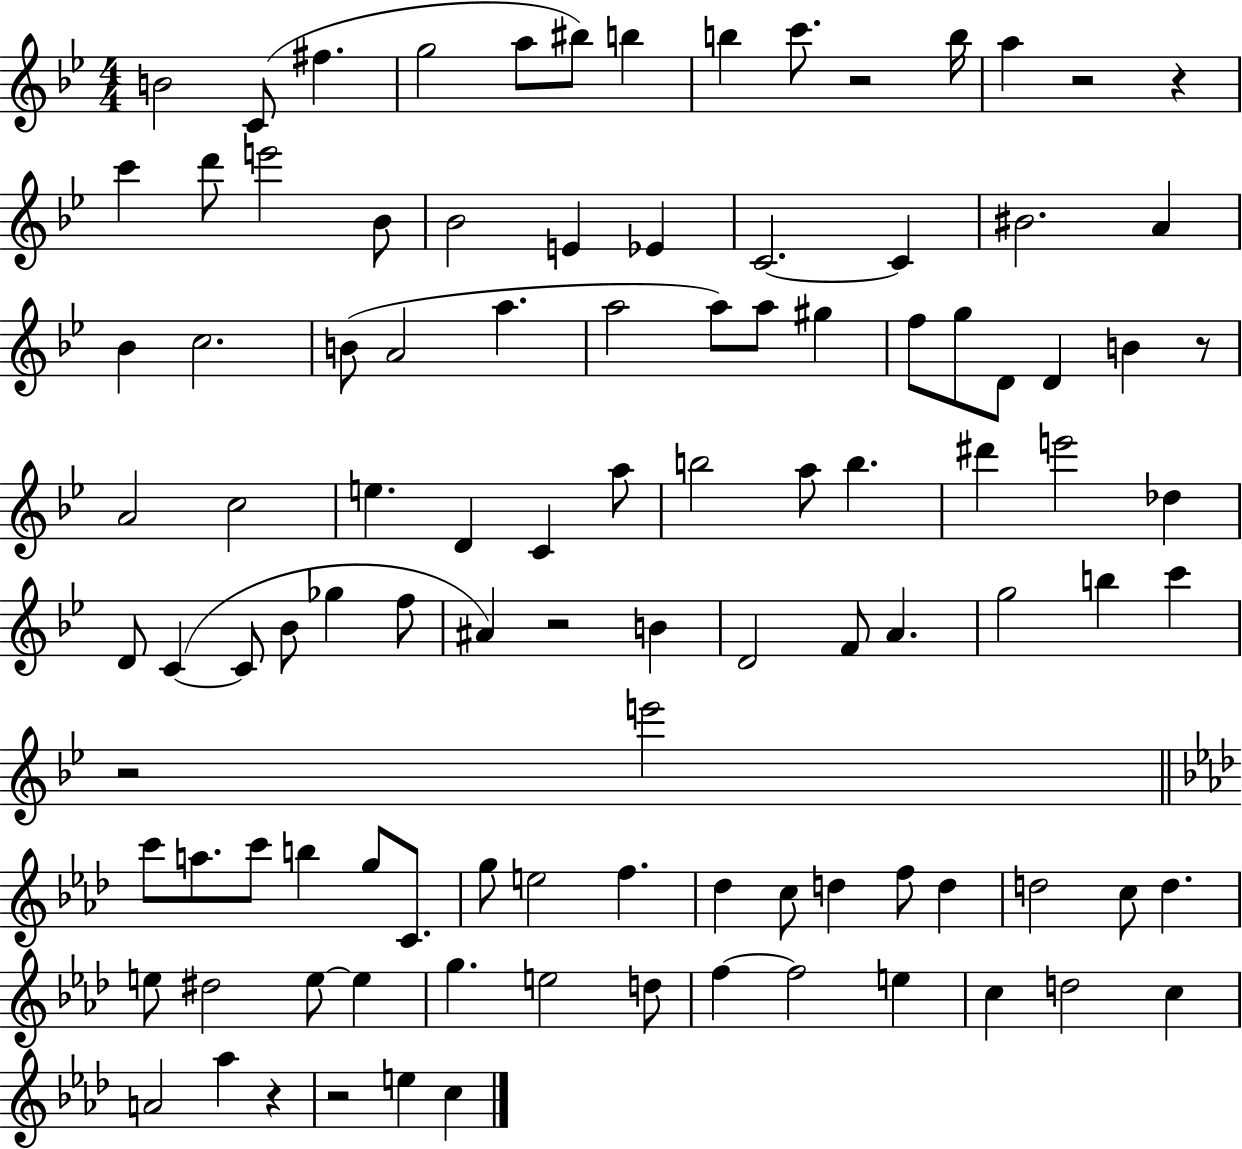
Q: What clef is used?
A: treble